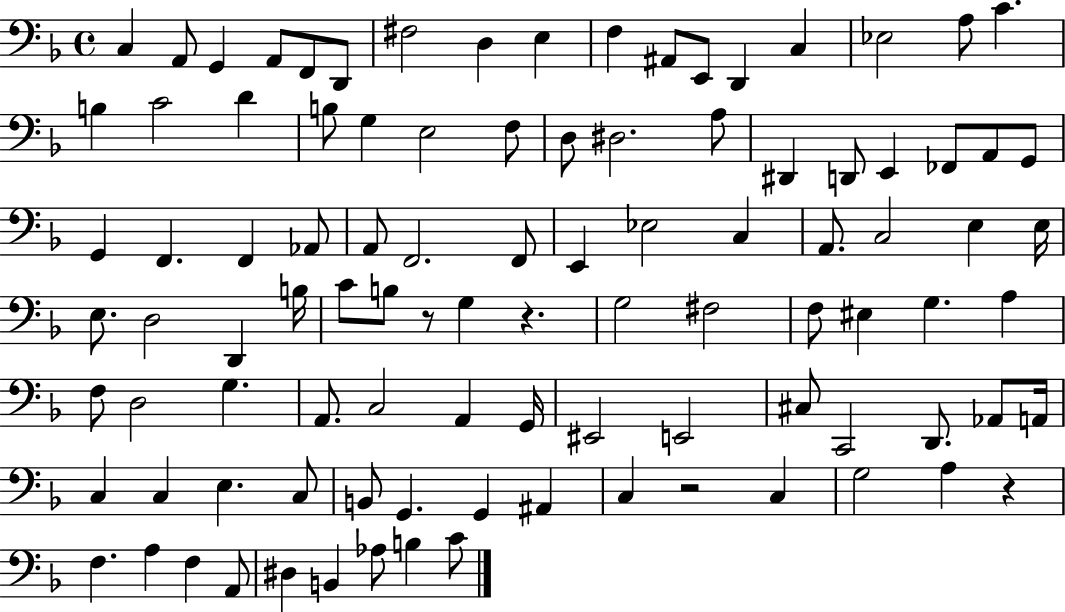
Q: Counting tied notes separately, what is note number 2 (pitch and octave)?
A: A2